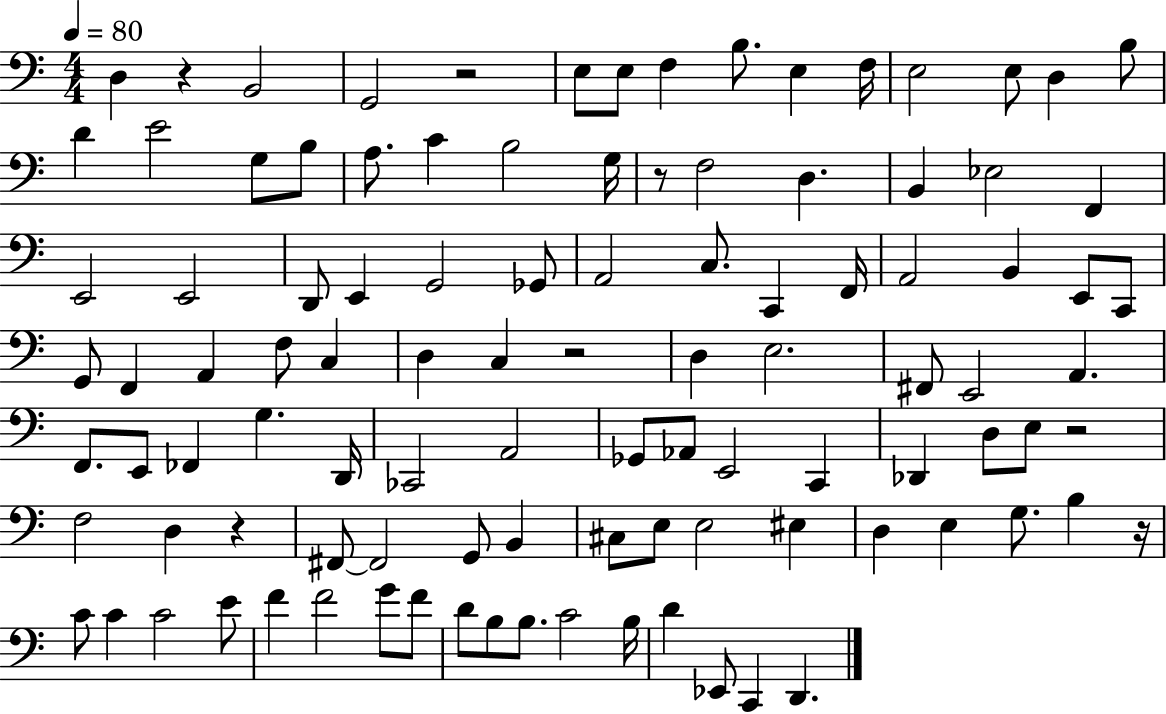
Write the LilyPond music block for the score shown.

{
  \clef bass
  \numericTimeSignature
  \time 4/4
  \key c \major
  \tempo 4 = 80
  d4 r4 b,2 | g,2 r2 | e8 e8 f4 b8. e4 f16 | e2 e8 d4 b8 | \break d'4 e'2 g8 b8 | a8. c'4 b2 g16 | r8 f2 d4. | b,4 ees2 f,4 | \break e,2 e,2 | d,8 e,4 g,2 ges,8 | a,2 c8. c,4 f,16 | a,2 b,4 e,8 c,8 | \break g,8 f,4 a,4 f8 c4 | d4 c4 r2 | d4 e2. | fis,8 e,2 a,4. | \break f,8. e,8 fes,4 g4. d,16 | ces,2 a,2 | ges,8 aes,8 e,2 c,4 | des,4 d8 e8 r2 | \break f2 d4 r4 | fis,8~ fis,2 g,8 b,4 | cis8 e8 e2 eis4 | d4 e4 g8. b4 r16 | \break c'8 c'4 c'2 e'8 | f'4 f'2 g'8 f'8 | d'8 b8 b8. c'2 b16 | d'4 ees,8 c,4 d,4. | \break \bar "|."
}